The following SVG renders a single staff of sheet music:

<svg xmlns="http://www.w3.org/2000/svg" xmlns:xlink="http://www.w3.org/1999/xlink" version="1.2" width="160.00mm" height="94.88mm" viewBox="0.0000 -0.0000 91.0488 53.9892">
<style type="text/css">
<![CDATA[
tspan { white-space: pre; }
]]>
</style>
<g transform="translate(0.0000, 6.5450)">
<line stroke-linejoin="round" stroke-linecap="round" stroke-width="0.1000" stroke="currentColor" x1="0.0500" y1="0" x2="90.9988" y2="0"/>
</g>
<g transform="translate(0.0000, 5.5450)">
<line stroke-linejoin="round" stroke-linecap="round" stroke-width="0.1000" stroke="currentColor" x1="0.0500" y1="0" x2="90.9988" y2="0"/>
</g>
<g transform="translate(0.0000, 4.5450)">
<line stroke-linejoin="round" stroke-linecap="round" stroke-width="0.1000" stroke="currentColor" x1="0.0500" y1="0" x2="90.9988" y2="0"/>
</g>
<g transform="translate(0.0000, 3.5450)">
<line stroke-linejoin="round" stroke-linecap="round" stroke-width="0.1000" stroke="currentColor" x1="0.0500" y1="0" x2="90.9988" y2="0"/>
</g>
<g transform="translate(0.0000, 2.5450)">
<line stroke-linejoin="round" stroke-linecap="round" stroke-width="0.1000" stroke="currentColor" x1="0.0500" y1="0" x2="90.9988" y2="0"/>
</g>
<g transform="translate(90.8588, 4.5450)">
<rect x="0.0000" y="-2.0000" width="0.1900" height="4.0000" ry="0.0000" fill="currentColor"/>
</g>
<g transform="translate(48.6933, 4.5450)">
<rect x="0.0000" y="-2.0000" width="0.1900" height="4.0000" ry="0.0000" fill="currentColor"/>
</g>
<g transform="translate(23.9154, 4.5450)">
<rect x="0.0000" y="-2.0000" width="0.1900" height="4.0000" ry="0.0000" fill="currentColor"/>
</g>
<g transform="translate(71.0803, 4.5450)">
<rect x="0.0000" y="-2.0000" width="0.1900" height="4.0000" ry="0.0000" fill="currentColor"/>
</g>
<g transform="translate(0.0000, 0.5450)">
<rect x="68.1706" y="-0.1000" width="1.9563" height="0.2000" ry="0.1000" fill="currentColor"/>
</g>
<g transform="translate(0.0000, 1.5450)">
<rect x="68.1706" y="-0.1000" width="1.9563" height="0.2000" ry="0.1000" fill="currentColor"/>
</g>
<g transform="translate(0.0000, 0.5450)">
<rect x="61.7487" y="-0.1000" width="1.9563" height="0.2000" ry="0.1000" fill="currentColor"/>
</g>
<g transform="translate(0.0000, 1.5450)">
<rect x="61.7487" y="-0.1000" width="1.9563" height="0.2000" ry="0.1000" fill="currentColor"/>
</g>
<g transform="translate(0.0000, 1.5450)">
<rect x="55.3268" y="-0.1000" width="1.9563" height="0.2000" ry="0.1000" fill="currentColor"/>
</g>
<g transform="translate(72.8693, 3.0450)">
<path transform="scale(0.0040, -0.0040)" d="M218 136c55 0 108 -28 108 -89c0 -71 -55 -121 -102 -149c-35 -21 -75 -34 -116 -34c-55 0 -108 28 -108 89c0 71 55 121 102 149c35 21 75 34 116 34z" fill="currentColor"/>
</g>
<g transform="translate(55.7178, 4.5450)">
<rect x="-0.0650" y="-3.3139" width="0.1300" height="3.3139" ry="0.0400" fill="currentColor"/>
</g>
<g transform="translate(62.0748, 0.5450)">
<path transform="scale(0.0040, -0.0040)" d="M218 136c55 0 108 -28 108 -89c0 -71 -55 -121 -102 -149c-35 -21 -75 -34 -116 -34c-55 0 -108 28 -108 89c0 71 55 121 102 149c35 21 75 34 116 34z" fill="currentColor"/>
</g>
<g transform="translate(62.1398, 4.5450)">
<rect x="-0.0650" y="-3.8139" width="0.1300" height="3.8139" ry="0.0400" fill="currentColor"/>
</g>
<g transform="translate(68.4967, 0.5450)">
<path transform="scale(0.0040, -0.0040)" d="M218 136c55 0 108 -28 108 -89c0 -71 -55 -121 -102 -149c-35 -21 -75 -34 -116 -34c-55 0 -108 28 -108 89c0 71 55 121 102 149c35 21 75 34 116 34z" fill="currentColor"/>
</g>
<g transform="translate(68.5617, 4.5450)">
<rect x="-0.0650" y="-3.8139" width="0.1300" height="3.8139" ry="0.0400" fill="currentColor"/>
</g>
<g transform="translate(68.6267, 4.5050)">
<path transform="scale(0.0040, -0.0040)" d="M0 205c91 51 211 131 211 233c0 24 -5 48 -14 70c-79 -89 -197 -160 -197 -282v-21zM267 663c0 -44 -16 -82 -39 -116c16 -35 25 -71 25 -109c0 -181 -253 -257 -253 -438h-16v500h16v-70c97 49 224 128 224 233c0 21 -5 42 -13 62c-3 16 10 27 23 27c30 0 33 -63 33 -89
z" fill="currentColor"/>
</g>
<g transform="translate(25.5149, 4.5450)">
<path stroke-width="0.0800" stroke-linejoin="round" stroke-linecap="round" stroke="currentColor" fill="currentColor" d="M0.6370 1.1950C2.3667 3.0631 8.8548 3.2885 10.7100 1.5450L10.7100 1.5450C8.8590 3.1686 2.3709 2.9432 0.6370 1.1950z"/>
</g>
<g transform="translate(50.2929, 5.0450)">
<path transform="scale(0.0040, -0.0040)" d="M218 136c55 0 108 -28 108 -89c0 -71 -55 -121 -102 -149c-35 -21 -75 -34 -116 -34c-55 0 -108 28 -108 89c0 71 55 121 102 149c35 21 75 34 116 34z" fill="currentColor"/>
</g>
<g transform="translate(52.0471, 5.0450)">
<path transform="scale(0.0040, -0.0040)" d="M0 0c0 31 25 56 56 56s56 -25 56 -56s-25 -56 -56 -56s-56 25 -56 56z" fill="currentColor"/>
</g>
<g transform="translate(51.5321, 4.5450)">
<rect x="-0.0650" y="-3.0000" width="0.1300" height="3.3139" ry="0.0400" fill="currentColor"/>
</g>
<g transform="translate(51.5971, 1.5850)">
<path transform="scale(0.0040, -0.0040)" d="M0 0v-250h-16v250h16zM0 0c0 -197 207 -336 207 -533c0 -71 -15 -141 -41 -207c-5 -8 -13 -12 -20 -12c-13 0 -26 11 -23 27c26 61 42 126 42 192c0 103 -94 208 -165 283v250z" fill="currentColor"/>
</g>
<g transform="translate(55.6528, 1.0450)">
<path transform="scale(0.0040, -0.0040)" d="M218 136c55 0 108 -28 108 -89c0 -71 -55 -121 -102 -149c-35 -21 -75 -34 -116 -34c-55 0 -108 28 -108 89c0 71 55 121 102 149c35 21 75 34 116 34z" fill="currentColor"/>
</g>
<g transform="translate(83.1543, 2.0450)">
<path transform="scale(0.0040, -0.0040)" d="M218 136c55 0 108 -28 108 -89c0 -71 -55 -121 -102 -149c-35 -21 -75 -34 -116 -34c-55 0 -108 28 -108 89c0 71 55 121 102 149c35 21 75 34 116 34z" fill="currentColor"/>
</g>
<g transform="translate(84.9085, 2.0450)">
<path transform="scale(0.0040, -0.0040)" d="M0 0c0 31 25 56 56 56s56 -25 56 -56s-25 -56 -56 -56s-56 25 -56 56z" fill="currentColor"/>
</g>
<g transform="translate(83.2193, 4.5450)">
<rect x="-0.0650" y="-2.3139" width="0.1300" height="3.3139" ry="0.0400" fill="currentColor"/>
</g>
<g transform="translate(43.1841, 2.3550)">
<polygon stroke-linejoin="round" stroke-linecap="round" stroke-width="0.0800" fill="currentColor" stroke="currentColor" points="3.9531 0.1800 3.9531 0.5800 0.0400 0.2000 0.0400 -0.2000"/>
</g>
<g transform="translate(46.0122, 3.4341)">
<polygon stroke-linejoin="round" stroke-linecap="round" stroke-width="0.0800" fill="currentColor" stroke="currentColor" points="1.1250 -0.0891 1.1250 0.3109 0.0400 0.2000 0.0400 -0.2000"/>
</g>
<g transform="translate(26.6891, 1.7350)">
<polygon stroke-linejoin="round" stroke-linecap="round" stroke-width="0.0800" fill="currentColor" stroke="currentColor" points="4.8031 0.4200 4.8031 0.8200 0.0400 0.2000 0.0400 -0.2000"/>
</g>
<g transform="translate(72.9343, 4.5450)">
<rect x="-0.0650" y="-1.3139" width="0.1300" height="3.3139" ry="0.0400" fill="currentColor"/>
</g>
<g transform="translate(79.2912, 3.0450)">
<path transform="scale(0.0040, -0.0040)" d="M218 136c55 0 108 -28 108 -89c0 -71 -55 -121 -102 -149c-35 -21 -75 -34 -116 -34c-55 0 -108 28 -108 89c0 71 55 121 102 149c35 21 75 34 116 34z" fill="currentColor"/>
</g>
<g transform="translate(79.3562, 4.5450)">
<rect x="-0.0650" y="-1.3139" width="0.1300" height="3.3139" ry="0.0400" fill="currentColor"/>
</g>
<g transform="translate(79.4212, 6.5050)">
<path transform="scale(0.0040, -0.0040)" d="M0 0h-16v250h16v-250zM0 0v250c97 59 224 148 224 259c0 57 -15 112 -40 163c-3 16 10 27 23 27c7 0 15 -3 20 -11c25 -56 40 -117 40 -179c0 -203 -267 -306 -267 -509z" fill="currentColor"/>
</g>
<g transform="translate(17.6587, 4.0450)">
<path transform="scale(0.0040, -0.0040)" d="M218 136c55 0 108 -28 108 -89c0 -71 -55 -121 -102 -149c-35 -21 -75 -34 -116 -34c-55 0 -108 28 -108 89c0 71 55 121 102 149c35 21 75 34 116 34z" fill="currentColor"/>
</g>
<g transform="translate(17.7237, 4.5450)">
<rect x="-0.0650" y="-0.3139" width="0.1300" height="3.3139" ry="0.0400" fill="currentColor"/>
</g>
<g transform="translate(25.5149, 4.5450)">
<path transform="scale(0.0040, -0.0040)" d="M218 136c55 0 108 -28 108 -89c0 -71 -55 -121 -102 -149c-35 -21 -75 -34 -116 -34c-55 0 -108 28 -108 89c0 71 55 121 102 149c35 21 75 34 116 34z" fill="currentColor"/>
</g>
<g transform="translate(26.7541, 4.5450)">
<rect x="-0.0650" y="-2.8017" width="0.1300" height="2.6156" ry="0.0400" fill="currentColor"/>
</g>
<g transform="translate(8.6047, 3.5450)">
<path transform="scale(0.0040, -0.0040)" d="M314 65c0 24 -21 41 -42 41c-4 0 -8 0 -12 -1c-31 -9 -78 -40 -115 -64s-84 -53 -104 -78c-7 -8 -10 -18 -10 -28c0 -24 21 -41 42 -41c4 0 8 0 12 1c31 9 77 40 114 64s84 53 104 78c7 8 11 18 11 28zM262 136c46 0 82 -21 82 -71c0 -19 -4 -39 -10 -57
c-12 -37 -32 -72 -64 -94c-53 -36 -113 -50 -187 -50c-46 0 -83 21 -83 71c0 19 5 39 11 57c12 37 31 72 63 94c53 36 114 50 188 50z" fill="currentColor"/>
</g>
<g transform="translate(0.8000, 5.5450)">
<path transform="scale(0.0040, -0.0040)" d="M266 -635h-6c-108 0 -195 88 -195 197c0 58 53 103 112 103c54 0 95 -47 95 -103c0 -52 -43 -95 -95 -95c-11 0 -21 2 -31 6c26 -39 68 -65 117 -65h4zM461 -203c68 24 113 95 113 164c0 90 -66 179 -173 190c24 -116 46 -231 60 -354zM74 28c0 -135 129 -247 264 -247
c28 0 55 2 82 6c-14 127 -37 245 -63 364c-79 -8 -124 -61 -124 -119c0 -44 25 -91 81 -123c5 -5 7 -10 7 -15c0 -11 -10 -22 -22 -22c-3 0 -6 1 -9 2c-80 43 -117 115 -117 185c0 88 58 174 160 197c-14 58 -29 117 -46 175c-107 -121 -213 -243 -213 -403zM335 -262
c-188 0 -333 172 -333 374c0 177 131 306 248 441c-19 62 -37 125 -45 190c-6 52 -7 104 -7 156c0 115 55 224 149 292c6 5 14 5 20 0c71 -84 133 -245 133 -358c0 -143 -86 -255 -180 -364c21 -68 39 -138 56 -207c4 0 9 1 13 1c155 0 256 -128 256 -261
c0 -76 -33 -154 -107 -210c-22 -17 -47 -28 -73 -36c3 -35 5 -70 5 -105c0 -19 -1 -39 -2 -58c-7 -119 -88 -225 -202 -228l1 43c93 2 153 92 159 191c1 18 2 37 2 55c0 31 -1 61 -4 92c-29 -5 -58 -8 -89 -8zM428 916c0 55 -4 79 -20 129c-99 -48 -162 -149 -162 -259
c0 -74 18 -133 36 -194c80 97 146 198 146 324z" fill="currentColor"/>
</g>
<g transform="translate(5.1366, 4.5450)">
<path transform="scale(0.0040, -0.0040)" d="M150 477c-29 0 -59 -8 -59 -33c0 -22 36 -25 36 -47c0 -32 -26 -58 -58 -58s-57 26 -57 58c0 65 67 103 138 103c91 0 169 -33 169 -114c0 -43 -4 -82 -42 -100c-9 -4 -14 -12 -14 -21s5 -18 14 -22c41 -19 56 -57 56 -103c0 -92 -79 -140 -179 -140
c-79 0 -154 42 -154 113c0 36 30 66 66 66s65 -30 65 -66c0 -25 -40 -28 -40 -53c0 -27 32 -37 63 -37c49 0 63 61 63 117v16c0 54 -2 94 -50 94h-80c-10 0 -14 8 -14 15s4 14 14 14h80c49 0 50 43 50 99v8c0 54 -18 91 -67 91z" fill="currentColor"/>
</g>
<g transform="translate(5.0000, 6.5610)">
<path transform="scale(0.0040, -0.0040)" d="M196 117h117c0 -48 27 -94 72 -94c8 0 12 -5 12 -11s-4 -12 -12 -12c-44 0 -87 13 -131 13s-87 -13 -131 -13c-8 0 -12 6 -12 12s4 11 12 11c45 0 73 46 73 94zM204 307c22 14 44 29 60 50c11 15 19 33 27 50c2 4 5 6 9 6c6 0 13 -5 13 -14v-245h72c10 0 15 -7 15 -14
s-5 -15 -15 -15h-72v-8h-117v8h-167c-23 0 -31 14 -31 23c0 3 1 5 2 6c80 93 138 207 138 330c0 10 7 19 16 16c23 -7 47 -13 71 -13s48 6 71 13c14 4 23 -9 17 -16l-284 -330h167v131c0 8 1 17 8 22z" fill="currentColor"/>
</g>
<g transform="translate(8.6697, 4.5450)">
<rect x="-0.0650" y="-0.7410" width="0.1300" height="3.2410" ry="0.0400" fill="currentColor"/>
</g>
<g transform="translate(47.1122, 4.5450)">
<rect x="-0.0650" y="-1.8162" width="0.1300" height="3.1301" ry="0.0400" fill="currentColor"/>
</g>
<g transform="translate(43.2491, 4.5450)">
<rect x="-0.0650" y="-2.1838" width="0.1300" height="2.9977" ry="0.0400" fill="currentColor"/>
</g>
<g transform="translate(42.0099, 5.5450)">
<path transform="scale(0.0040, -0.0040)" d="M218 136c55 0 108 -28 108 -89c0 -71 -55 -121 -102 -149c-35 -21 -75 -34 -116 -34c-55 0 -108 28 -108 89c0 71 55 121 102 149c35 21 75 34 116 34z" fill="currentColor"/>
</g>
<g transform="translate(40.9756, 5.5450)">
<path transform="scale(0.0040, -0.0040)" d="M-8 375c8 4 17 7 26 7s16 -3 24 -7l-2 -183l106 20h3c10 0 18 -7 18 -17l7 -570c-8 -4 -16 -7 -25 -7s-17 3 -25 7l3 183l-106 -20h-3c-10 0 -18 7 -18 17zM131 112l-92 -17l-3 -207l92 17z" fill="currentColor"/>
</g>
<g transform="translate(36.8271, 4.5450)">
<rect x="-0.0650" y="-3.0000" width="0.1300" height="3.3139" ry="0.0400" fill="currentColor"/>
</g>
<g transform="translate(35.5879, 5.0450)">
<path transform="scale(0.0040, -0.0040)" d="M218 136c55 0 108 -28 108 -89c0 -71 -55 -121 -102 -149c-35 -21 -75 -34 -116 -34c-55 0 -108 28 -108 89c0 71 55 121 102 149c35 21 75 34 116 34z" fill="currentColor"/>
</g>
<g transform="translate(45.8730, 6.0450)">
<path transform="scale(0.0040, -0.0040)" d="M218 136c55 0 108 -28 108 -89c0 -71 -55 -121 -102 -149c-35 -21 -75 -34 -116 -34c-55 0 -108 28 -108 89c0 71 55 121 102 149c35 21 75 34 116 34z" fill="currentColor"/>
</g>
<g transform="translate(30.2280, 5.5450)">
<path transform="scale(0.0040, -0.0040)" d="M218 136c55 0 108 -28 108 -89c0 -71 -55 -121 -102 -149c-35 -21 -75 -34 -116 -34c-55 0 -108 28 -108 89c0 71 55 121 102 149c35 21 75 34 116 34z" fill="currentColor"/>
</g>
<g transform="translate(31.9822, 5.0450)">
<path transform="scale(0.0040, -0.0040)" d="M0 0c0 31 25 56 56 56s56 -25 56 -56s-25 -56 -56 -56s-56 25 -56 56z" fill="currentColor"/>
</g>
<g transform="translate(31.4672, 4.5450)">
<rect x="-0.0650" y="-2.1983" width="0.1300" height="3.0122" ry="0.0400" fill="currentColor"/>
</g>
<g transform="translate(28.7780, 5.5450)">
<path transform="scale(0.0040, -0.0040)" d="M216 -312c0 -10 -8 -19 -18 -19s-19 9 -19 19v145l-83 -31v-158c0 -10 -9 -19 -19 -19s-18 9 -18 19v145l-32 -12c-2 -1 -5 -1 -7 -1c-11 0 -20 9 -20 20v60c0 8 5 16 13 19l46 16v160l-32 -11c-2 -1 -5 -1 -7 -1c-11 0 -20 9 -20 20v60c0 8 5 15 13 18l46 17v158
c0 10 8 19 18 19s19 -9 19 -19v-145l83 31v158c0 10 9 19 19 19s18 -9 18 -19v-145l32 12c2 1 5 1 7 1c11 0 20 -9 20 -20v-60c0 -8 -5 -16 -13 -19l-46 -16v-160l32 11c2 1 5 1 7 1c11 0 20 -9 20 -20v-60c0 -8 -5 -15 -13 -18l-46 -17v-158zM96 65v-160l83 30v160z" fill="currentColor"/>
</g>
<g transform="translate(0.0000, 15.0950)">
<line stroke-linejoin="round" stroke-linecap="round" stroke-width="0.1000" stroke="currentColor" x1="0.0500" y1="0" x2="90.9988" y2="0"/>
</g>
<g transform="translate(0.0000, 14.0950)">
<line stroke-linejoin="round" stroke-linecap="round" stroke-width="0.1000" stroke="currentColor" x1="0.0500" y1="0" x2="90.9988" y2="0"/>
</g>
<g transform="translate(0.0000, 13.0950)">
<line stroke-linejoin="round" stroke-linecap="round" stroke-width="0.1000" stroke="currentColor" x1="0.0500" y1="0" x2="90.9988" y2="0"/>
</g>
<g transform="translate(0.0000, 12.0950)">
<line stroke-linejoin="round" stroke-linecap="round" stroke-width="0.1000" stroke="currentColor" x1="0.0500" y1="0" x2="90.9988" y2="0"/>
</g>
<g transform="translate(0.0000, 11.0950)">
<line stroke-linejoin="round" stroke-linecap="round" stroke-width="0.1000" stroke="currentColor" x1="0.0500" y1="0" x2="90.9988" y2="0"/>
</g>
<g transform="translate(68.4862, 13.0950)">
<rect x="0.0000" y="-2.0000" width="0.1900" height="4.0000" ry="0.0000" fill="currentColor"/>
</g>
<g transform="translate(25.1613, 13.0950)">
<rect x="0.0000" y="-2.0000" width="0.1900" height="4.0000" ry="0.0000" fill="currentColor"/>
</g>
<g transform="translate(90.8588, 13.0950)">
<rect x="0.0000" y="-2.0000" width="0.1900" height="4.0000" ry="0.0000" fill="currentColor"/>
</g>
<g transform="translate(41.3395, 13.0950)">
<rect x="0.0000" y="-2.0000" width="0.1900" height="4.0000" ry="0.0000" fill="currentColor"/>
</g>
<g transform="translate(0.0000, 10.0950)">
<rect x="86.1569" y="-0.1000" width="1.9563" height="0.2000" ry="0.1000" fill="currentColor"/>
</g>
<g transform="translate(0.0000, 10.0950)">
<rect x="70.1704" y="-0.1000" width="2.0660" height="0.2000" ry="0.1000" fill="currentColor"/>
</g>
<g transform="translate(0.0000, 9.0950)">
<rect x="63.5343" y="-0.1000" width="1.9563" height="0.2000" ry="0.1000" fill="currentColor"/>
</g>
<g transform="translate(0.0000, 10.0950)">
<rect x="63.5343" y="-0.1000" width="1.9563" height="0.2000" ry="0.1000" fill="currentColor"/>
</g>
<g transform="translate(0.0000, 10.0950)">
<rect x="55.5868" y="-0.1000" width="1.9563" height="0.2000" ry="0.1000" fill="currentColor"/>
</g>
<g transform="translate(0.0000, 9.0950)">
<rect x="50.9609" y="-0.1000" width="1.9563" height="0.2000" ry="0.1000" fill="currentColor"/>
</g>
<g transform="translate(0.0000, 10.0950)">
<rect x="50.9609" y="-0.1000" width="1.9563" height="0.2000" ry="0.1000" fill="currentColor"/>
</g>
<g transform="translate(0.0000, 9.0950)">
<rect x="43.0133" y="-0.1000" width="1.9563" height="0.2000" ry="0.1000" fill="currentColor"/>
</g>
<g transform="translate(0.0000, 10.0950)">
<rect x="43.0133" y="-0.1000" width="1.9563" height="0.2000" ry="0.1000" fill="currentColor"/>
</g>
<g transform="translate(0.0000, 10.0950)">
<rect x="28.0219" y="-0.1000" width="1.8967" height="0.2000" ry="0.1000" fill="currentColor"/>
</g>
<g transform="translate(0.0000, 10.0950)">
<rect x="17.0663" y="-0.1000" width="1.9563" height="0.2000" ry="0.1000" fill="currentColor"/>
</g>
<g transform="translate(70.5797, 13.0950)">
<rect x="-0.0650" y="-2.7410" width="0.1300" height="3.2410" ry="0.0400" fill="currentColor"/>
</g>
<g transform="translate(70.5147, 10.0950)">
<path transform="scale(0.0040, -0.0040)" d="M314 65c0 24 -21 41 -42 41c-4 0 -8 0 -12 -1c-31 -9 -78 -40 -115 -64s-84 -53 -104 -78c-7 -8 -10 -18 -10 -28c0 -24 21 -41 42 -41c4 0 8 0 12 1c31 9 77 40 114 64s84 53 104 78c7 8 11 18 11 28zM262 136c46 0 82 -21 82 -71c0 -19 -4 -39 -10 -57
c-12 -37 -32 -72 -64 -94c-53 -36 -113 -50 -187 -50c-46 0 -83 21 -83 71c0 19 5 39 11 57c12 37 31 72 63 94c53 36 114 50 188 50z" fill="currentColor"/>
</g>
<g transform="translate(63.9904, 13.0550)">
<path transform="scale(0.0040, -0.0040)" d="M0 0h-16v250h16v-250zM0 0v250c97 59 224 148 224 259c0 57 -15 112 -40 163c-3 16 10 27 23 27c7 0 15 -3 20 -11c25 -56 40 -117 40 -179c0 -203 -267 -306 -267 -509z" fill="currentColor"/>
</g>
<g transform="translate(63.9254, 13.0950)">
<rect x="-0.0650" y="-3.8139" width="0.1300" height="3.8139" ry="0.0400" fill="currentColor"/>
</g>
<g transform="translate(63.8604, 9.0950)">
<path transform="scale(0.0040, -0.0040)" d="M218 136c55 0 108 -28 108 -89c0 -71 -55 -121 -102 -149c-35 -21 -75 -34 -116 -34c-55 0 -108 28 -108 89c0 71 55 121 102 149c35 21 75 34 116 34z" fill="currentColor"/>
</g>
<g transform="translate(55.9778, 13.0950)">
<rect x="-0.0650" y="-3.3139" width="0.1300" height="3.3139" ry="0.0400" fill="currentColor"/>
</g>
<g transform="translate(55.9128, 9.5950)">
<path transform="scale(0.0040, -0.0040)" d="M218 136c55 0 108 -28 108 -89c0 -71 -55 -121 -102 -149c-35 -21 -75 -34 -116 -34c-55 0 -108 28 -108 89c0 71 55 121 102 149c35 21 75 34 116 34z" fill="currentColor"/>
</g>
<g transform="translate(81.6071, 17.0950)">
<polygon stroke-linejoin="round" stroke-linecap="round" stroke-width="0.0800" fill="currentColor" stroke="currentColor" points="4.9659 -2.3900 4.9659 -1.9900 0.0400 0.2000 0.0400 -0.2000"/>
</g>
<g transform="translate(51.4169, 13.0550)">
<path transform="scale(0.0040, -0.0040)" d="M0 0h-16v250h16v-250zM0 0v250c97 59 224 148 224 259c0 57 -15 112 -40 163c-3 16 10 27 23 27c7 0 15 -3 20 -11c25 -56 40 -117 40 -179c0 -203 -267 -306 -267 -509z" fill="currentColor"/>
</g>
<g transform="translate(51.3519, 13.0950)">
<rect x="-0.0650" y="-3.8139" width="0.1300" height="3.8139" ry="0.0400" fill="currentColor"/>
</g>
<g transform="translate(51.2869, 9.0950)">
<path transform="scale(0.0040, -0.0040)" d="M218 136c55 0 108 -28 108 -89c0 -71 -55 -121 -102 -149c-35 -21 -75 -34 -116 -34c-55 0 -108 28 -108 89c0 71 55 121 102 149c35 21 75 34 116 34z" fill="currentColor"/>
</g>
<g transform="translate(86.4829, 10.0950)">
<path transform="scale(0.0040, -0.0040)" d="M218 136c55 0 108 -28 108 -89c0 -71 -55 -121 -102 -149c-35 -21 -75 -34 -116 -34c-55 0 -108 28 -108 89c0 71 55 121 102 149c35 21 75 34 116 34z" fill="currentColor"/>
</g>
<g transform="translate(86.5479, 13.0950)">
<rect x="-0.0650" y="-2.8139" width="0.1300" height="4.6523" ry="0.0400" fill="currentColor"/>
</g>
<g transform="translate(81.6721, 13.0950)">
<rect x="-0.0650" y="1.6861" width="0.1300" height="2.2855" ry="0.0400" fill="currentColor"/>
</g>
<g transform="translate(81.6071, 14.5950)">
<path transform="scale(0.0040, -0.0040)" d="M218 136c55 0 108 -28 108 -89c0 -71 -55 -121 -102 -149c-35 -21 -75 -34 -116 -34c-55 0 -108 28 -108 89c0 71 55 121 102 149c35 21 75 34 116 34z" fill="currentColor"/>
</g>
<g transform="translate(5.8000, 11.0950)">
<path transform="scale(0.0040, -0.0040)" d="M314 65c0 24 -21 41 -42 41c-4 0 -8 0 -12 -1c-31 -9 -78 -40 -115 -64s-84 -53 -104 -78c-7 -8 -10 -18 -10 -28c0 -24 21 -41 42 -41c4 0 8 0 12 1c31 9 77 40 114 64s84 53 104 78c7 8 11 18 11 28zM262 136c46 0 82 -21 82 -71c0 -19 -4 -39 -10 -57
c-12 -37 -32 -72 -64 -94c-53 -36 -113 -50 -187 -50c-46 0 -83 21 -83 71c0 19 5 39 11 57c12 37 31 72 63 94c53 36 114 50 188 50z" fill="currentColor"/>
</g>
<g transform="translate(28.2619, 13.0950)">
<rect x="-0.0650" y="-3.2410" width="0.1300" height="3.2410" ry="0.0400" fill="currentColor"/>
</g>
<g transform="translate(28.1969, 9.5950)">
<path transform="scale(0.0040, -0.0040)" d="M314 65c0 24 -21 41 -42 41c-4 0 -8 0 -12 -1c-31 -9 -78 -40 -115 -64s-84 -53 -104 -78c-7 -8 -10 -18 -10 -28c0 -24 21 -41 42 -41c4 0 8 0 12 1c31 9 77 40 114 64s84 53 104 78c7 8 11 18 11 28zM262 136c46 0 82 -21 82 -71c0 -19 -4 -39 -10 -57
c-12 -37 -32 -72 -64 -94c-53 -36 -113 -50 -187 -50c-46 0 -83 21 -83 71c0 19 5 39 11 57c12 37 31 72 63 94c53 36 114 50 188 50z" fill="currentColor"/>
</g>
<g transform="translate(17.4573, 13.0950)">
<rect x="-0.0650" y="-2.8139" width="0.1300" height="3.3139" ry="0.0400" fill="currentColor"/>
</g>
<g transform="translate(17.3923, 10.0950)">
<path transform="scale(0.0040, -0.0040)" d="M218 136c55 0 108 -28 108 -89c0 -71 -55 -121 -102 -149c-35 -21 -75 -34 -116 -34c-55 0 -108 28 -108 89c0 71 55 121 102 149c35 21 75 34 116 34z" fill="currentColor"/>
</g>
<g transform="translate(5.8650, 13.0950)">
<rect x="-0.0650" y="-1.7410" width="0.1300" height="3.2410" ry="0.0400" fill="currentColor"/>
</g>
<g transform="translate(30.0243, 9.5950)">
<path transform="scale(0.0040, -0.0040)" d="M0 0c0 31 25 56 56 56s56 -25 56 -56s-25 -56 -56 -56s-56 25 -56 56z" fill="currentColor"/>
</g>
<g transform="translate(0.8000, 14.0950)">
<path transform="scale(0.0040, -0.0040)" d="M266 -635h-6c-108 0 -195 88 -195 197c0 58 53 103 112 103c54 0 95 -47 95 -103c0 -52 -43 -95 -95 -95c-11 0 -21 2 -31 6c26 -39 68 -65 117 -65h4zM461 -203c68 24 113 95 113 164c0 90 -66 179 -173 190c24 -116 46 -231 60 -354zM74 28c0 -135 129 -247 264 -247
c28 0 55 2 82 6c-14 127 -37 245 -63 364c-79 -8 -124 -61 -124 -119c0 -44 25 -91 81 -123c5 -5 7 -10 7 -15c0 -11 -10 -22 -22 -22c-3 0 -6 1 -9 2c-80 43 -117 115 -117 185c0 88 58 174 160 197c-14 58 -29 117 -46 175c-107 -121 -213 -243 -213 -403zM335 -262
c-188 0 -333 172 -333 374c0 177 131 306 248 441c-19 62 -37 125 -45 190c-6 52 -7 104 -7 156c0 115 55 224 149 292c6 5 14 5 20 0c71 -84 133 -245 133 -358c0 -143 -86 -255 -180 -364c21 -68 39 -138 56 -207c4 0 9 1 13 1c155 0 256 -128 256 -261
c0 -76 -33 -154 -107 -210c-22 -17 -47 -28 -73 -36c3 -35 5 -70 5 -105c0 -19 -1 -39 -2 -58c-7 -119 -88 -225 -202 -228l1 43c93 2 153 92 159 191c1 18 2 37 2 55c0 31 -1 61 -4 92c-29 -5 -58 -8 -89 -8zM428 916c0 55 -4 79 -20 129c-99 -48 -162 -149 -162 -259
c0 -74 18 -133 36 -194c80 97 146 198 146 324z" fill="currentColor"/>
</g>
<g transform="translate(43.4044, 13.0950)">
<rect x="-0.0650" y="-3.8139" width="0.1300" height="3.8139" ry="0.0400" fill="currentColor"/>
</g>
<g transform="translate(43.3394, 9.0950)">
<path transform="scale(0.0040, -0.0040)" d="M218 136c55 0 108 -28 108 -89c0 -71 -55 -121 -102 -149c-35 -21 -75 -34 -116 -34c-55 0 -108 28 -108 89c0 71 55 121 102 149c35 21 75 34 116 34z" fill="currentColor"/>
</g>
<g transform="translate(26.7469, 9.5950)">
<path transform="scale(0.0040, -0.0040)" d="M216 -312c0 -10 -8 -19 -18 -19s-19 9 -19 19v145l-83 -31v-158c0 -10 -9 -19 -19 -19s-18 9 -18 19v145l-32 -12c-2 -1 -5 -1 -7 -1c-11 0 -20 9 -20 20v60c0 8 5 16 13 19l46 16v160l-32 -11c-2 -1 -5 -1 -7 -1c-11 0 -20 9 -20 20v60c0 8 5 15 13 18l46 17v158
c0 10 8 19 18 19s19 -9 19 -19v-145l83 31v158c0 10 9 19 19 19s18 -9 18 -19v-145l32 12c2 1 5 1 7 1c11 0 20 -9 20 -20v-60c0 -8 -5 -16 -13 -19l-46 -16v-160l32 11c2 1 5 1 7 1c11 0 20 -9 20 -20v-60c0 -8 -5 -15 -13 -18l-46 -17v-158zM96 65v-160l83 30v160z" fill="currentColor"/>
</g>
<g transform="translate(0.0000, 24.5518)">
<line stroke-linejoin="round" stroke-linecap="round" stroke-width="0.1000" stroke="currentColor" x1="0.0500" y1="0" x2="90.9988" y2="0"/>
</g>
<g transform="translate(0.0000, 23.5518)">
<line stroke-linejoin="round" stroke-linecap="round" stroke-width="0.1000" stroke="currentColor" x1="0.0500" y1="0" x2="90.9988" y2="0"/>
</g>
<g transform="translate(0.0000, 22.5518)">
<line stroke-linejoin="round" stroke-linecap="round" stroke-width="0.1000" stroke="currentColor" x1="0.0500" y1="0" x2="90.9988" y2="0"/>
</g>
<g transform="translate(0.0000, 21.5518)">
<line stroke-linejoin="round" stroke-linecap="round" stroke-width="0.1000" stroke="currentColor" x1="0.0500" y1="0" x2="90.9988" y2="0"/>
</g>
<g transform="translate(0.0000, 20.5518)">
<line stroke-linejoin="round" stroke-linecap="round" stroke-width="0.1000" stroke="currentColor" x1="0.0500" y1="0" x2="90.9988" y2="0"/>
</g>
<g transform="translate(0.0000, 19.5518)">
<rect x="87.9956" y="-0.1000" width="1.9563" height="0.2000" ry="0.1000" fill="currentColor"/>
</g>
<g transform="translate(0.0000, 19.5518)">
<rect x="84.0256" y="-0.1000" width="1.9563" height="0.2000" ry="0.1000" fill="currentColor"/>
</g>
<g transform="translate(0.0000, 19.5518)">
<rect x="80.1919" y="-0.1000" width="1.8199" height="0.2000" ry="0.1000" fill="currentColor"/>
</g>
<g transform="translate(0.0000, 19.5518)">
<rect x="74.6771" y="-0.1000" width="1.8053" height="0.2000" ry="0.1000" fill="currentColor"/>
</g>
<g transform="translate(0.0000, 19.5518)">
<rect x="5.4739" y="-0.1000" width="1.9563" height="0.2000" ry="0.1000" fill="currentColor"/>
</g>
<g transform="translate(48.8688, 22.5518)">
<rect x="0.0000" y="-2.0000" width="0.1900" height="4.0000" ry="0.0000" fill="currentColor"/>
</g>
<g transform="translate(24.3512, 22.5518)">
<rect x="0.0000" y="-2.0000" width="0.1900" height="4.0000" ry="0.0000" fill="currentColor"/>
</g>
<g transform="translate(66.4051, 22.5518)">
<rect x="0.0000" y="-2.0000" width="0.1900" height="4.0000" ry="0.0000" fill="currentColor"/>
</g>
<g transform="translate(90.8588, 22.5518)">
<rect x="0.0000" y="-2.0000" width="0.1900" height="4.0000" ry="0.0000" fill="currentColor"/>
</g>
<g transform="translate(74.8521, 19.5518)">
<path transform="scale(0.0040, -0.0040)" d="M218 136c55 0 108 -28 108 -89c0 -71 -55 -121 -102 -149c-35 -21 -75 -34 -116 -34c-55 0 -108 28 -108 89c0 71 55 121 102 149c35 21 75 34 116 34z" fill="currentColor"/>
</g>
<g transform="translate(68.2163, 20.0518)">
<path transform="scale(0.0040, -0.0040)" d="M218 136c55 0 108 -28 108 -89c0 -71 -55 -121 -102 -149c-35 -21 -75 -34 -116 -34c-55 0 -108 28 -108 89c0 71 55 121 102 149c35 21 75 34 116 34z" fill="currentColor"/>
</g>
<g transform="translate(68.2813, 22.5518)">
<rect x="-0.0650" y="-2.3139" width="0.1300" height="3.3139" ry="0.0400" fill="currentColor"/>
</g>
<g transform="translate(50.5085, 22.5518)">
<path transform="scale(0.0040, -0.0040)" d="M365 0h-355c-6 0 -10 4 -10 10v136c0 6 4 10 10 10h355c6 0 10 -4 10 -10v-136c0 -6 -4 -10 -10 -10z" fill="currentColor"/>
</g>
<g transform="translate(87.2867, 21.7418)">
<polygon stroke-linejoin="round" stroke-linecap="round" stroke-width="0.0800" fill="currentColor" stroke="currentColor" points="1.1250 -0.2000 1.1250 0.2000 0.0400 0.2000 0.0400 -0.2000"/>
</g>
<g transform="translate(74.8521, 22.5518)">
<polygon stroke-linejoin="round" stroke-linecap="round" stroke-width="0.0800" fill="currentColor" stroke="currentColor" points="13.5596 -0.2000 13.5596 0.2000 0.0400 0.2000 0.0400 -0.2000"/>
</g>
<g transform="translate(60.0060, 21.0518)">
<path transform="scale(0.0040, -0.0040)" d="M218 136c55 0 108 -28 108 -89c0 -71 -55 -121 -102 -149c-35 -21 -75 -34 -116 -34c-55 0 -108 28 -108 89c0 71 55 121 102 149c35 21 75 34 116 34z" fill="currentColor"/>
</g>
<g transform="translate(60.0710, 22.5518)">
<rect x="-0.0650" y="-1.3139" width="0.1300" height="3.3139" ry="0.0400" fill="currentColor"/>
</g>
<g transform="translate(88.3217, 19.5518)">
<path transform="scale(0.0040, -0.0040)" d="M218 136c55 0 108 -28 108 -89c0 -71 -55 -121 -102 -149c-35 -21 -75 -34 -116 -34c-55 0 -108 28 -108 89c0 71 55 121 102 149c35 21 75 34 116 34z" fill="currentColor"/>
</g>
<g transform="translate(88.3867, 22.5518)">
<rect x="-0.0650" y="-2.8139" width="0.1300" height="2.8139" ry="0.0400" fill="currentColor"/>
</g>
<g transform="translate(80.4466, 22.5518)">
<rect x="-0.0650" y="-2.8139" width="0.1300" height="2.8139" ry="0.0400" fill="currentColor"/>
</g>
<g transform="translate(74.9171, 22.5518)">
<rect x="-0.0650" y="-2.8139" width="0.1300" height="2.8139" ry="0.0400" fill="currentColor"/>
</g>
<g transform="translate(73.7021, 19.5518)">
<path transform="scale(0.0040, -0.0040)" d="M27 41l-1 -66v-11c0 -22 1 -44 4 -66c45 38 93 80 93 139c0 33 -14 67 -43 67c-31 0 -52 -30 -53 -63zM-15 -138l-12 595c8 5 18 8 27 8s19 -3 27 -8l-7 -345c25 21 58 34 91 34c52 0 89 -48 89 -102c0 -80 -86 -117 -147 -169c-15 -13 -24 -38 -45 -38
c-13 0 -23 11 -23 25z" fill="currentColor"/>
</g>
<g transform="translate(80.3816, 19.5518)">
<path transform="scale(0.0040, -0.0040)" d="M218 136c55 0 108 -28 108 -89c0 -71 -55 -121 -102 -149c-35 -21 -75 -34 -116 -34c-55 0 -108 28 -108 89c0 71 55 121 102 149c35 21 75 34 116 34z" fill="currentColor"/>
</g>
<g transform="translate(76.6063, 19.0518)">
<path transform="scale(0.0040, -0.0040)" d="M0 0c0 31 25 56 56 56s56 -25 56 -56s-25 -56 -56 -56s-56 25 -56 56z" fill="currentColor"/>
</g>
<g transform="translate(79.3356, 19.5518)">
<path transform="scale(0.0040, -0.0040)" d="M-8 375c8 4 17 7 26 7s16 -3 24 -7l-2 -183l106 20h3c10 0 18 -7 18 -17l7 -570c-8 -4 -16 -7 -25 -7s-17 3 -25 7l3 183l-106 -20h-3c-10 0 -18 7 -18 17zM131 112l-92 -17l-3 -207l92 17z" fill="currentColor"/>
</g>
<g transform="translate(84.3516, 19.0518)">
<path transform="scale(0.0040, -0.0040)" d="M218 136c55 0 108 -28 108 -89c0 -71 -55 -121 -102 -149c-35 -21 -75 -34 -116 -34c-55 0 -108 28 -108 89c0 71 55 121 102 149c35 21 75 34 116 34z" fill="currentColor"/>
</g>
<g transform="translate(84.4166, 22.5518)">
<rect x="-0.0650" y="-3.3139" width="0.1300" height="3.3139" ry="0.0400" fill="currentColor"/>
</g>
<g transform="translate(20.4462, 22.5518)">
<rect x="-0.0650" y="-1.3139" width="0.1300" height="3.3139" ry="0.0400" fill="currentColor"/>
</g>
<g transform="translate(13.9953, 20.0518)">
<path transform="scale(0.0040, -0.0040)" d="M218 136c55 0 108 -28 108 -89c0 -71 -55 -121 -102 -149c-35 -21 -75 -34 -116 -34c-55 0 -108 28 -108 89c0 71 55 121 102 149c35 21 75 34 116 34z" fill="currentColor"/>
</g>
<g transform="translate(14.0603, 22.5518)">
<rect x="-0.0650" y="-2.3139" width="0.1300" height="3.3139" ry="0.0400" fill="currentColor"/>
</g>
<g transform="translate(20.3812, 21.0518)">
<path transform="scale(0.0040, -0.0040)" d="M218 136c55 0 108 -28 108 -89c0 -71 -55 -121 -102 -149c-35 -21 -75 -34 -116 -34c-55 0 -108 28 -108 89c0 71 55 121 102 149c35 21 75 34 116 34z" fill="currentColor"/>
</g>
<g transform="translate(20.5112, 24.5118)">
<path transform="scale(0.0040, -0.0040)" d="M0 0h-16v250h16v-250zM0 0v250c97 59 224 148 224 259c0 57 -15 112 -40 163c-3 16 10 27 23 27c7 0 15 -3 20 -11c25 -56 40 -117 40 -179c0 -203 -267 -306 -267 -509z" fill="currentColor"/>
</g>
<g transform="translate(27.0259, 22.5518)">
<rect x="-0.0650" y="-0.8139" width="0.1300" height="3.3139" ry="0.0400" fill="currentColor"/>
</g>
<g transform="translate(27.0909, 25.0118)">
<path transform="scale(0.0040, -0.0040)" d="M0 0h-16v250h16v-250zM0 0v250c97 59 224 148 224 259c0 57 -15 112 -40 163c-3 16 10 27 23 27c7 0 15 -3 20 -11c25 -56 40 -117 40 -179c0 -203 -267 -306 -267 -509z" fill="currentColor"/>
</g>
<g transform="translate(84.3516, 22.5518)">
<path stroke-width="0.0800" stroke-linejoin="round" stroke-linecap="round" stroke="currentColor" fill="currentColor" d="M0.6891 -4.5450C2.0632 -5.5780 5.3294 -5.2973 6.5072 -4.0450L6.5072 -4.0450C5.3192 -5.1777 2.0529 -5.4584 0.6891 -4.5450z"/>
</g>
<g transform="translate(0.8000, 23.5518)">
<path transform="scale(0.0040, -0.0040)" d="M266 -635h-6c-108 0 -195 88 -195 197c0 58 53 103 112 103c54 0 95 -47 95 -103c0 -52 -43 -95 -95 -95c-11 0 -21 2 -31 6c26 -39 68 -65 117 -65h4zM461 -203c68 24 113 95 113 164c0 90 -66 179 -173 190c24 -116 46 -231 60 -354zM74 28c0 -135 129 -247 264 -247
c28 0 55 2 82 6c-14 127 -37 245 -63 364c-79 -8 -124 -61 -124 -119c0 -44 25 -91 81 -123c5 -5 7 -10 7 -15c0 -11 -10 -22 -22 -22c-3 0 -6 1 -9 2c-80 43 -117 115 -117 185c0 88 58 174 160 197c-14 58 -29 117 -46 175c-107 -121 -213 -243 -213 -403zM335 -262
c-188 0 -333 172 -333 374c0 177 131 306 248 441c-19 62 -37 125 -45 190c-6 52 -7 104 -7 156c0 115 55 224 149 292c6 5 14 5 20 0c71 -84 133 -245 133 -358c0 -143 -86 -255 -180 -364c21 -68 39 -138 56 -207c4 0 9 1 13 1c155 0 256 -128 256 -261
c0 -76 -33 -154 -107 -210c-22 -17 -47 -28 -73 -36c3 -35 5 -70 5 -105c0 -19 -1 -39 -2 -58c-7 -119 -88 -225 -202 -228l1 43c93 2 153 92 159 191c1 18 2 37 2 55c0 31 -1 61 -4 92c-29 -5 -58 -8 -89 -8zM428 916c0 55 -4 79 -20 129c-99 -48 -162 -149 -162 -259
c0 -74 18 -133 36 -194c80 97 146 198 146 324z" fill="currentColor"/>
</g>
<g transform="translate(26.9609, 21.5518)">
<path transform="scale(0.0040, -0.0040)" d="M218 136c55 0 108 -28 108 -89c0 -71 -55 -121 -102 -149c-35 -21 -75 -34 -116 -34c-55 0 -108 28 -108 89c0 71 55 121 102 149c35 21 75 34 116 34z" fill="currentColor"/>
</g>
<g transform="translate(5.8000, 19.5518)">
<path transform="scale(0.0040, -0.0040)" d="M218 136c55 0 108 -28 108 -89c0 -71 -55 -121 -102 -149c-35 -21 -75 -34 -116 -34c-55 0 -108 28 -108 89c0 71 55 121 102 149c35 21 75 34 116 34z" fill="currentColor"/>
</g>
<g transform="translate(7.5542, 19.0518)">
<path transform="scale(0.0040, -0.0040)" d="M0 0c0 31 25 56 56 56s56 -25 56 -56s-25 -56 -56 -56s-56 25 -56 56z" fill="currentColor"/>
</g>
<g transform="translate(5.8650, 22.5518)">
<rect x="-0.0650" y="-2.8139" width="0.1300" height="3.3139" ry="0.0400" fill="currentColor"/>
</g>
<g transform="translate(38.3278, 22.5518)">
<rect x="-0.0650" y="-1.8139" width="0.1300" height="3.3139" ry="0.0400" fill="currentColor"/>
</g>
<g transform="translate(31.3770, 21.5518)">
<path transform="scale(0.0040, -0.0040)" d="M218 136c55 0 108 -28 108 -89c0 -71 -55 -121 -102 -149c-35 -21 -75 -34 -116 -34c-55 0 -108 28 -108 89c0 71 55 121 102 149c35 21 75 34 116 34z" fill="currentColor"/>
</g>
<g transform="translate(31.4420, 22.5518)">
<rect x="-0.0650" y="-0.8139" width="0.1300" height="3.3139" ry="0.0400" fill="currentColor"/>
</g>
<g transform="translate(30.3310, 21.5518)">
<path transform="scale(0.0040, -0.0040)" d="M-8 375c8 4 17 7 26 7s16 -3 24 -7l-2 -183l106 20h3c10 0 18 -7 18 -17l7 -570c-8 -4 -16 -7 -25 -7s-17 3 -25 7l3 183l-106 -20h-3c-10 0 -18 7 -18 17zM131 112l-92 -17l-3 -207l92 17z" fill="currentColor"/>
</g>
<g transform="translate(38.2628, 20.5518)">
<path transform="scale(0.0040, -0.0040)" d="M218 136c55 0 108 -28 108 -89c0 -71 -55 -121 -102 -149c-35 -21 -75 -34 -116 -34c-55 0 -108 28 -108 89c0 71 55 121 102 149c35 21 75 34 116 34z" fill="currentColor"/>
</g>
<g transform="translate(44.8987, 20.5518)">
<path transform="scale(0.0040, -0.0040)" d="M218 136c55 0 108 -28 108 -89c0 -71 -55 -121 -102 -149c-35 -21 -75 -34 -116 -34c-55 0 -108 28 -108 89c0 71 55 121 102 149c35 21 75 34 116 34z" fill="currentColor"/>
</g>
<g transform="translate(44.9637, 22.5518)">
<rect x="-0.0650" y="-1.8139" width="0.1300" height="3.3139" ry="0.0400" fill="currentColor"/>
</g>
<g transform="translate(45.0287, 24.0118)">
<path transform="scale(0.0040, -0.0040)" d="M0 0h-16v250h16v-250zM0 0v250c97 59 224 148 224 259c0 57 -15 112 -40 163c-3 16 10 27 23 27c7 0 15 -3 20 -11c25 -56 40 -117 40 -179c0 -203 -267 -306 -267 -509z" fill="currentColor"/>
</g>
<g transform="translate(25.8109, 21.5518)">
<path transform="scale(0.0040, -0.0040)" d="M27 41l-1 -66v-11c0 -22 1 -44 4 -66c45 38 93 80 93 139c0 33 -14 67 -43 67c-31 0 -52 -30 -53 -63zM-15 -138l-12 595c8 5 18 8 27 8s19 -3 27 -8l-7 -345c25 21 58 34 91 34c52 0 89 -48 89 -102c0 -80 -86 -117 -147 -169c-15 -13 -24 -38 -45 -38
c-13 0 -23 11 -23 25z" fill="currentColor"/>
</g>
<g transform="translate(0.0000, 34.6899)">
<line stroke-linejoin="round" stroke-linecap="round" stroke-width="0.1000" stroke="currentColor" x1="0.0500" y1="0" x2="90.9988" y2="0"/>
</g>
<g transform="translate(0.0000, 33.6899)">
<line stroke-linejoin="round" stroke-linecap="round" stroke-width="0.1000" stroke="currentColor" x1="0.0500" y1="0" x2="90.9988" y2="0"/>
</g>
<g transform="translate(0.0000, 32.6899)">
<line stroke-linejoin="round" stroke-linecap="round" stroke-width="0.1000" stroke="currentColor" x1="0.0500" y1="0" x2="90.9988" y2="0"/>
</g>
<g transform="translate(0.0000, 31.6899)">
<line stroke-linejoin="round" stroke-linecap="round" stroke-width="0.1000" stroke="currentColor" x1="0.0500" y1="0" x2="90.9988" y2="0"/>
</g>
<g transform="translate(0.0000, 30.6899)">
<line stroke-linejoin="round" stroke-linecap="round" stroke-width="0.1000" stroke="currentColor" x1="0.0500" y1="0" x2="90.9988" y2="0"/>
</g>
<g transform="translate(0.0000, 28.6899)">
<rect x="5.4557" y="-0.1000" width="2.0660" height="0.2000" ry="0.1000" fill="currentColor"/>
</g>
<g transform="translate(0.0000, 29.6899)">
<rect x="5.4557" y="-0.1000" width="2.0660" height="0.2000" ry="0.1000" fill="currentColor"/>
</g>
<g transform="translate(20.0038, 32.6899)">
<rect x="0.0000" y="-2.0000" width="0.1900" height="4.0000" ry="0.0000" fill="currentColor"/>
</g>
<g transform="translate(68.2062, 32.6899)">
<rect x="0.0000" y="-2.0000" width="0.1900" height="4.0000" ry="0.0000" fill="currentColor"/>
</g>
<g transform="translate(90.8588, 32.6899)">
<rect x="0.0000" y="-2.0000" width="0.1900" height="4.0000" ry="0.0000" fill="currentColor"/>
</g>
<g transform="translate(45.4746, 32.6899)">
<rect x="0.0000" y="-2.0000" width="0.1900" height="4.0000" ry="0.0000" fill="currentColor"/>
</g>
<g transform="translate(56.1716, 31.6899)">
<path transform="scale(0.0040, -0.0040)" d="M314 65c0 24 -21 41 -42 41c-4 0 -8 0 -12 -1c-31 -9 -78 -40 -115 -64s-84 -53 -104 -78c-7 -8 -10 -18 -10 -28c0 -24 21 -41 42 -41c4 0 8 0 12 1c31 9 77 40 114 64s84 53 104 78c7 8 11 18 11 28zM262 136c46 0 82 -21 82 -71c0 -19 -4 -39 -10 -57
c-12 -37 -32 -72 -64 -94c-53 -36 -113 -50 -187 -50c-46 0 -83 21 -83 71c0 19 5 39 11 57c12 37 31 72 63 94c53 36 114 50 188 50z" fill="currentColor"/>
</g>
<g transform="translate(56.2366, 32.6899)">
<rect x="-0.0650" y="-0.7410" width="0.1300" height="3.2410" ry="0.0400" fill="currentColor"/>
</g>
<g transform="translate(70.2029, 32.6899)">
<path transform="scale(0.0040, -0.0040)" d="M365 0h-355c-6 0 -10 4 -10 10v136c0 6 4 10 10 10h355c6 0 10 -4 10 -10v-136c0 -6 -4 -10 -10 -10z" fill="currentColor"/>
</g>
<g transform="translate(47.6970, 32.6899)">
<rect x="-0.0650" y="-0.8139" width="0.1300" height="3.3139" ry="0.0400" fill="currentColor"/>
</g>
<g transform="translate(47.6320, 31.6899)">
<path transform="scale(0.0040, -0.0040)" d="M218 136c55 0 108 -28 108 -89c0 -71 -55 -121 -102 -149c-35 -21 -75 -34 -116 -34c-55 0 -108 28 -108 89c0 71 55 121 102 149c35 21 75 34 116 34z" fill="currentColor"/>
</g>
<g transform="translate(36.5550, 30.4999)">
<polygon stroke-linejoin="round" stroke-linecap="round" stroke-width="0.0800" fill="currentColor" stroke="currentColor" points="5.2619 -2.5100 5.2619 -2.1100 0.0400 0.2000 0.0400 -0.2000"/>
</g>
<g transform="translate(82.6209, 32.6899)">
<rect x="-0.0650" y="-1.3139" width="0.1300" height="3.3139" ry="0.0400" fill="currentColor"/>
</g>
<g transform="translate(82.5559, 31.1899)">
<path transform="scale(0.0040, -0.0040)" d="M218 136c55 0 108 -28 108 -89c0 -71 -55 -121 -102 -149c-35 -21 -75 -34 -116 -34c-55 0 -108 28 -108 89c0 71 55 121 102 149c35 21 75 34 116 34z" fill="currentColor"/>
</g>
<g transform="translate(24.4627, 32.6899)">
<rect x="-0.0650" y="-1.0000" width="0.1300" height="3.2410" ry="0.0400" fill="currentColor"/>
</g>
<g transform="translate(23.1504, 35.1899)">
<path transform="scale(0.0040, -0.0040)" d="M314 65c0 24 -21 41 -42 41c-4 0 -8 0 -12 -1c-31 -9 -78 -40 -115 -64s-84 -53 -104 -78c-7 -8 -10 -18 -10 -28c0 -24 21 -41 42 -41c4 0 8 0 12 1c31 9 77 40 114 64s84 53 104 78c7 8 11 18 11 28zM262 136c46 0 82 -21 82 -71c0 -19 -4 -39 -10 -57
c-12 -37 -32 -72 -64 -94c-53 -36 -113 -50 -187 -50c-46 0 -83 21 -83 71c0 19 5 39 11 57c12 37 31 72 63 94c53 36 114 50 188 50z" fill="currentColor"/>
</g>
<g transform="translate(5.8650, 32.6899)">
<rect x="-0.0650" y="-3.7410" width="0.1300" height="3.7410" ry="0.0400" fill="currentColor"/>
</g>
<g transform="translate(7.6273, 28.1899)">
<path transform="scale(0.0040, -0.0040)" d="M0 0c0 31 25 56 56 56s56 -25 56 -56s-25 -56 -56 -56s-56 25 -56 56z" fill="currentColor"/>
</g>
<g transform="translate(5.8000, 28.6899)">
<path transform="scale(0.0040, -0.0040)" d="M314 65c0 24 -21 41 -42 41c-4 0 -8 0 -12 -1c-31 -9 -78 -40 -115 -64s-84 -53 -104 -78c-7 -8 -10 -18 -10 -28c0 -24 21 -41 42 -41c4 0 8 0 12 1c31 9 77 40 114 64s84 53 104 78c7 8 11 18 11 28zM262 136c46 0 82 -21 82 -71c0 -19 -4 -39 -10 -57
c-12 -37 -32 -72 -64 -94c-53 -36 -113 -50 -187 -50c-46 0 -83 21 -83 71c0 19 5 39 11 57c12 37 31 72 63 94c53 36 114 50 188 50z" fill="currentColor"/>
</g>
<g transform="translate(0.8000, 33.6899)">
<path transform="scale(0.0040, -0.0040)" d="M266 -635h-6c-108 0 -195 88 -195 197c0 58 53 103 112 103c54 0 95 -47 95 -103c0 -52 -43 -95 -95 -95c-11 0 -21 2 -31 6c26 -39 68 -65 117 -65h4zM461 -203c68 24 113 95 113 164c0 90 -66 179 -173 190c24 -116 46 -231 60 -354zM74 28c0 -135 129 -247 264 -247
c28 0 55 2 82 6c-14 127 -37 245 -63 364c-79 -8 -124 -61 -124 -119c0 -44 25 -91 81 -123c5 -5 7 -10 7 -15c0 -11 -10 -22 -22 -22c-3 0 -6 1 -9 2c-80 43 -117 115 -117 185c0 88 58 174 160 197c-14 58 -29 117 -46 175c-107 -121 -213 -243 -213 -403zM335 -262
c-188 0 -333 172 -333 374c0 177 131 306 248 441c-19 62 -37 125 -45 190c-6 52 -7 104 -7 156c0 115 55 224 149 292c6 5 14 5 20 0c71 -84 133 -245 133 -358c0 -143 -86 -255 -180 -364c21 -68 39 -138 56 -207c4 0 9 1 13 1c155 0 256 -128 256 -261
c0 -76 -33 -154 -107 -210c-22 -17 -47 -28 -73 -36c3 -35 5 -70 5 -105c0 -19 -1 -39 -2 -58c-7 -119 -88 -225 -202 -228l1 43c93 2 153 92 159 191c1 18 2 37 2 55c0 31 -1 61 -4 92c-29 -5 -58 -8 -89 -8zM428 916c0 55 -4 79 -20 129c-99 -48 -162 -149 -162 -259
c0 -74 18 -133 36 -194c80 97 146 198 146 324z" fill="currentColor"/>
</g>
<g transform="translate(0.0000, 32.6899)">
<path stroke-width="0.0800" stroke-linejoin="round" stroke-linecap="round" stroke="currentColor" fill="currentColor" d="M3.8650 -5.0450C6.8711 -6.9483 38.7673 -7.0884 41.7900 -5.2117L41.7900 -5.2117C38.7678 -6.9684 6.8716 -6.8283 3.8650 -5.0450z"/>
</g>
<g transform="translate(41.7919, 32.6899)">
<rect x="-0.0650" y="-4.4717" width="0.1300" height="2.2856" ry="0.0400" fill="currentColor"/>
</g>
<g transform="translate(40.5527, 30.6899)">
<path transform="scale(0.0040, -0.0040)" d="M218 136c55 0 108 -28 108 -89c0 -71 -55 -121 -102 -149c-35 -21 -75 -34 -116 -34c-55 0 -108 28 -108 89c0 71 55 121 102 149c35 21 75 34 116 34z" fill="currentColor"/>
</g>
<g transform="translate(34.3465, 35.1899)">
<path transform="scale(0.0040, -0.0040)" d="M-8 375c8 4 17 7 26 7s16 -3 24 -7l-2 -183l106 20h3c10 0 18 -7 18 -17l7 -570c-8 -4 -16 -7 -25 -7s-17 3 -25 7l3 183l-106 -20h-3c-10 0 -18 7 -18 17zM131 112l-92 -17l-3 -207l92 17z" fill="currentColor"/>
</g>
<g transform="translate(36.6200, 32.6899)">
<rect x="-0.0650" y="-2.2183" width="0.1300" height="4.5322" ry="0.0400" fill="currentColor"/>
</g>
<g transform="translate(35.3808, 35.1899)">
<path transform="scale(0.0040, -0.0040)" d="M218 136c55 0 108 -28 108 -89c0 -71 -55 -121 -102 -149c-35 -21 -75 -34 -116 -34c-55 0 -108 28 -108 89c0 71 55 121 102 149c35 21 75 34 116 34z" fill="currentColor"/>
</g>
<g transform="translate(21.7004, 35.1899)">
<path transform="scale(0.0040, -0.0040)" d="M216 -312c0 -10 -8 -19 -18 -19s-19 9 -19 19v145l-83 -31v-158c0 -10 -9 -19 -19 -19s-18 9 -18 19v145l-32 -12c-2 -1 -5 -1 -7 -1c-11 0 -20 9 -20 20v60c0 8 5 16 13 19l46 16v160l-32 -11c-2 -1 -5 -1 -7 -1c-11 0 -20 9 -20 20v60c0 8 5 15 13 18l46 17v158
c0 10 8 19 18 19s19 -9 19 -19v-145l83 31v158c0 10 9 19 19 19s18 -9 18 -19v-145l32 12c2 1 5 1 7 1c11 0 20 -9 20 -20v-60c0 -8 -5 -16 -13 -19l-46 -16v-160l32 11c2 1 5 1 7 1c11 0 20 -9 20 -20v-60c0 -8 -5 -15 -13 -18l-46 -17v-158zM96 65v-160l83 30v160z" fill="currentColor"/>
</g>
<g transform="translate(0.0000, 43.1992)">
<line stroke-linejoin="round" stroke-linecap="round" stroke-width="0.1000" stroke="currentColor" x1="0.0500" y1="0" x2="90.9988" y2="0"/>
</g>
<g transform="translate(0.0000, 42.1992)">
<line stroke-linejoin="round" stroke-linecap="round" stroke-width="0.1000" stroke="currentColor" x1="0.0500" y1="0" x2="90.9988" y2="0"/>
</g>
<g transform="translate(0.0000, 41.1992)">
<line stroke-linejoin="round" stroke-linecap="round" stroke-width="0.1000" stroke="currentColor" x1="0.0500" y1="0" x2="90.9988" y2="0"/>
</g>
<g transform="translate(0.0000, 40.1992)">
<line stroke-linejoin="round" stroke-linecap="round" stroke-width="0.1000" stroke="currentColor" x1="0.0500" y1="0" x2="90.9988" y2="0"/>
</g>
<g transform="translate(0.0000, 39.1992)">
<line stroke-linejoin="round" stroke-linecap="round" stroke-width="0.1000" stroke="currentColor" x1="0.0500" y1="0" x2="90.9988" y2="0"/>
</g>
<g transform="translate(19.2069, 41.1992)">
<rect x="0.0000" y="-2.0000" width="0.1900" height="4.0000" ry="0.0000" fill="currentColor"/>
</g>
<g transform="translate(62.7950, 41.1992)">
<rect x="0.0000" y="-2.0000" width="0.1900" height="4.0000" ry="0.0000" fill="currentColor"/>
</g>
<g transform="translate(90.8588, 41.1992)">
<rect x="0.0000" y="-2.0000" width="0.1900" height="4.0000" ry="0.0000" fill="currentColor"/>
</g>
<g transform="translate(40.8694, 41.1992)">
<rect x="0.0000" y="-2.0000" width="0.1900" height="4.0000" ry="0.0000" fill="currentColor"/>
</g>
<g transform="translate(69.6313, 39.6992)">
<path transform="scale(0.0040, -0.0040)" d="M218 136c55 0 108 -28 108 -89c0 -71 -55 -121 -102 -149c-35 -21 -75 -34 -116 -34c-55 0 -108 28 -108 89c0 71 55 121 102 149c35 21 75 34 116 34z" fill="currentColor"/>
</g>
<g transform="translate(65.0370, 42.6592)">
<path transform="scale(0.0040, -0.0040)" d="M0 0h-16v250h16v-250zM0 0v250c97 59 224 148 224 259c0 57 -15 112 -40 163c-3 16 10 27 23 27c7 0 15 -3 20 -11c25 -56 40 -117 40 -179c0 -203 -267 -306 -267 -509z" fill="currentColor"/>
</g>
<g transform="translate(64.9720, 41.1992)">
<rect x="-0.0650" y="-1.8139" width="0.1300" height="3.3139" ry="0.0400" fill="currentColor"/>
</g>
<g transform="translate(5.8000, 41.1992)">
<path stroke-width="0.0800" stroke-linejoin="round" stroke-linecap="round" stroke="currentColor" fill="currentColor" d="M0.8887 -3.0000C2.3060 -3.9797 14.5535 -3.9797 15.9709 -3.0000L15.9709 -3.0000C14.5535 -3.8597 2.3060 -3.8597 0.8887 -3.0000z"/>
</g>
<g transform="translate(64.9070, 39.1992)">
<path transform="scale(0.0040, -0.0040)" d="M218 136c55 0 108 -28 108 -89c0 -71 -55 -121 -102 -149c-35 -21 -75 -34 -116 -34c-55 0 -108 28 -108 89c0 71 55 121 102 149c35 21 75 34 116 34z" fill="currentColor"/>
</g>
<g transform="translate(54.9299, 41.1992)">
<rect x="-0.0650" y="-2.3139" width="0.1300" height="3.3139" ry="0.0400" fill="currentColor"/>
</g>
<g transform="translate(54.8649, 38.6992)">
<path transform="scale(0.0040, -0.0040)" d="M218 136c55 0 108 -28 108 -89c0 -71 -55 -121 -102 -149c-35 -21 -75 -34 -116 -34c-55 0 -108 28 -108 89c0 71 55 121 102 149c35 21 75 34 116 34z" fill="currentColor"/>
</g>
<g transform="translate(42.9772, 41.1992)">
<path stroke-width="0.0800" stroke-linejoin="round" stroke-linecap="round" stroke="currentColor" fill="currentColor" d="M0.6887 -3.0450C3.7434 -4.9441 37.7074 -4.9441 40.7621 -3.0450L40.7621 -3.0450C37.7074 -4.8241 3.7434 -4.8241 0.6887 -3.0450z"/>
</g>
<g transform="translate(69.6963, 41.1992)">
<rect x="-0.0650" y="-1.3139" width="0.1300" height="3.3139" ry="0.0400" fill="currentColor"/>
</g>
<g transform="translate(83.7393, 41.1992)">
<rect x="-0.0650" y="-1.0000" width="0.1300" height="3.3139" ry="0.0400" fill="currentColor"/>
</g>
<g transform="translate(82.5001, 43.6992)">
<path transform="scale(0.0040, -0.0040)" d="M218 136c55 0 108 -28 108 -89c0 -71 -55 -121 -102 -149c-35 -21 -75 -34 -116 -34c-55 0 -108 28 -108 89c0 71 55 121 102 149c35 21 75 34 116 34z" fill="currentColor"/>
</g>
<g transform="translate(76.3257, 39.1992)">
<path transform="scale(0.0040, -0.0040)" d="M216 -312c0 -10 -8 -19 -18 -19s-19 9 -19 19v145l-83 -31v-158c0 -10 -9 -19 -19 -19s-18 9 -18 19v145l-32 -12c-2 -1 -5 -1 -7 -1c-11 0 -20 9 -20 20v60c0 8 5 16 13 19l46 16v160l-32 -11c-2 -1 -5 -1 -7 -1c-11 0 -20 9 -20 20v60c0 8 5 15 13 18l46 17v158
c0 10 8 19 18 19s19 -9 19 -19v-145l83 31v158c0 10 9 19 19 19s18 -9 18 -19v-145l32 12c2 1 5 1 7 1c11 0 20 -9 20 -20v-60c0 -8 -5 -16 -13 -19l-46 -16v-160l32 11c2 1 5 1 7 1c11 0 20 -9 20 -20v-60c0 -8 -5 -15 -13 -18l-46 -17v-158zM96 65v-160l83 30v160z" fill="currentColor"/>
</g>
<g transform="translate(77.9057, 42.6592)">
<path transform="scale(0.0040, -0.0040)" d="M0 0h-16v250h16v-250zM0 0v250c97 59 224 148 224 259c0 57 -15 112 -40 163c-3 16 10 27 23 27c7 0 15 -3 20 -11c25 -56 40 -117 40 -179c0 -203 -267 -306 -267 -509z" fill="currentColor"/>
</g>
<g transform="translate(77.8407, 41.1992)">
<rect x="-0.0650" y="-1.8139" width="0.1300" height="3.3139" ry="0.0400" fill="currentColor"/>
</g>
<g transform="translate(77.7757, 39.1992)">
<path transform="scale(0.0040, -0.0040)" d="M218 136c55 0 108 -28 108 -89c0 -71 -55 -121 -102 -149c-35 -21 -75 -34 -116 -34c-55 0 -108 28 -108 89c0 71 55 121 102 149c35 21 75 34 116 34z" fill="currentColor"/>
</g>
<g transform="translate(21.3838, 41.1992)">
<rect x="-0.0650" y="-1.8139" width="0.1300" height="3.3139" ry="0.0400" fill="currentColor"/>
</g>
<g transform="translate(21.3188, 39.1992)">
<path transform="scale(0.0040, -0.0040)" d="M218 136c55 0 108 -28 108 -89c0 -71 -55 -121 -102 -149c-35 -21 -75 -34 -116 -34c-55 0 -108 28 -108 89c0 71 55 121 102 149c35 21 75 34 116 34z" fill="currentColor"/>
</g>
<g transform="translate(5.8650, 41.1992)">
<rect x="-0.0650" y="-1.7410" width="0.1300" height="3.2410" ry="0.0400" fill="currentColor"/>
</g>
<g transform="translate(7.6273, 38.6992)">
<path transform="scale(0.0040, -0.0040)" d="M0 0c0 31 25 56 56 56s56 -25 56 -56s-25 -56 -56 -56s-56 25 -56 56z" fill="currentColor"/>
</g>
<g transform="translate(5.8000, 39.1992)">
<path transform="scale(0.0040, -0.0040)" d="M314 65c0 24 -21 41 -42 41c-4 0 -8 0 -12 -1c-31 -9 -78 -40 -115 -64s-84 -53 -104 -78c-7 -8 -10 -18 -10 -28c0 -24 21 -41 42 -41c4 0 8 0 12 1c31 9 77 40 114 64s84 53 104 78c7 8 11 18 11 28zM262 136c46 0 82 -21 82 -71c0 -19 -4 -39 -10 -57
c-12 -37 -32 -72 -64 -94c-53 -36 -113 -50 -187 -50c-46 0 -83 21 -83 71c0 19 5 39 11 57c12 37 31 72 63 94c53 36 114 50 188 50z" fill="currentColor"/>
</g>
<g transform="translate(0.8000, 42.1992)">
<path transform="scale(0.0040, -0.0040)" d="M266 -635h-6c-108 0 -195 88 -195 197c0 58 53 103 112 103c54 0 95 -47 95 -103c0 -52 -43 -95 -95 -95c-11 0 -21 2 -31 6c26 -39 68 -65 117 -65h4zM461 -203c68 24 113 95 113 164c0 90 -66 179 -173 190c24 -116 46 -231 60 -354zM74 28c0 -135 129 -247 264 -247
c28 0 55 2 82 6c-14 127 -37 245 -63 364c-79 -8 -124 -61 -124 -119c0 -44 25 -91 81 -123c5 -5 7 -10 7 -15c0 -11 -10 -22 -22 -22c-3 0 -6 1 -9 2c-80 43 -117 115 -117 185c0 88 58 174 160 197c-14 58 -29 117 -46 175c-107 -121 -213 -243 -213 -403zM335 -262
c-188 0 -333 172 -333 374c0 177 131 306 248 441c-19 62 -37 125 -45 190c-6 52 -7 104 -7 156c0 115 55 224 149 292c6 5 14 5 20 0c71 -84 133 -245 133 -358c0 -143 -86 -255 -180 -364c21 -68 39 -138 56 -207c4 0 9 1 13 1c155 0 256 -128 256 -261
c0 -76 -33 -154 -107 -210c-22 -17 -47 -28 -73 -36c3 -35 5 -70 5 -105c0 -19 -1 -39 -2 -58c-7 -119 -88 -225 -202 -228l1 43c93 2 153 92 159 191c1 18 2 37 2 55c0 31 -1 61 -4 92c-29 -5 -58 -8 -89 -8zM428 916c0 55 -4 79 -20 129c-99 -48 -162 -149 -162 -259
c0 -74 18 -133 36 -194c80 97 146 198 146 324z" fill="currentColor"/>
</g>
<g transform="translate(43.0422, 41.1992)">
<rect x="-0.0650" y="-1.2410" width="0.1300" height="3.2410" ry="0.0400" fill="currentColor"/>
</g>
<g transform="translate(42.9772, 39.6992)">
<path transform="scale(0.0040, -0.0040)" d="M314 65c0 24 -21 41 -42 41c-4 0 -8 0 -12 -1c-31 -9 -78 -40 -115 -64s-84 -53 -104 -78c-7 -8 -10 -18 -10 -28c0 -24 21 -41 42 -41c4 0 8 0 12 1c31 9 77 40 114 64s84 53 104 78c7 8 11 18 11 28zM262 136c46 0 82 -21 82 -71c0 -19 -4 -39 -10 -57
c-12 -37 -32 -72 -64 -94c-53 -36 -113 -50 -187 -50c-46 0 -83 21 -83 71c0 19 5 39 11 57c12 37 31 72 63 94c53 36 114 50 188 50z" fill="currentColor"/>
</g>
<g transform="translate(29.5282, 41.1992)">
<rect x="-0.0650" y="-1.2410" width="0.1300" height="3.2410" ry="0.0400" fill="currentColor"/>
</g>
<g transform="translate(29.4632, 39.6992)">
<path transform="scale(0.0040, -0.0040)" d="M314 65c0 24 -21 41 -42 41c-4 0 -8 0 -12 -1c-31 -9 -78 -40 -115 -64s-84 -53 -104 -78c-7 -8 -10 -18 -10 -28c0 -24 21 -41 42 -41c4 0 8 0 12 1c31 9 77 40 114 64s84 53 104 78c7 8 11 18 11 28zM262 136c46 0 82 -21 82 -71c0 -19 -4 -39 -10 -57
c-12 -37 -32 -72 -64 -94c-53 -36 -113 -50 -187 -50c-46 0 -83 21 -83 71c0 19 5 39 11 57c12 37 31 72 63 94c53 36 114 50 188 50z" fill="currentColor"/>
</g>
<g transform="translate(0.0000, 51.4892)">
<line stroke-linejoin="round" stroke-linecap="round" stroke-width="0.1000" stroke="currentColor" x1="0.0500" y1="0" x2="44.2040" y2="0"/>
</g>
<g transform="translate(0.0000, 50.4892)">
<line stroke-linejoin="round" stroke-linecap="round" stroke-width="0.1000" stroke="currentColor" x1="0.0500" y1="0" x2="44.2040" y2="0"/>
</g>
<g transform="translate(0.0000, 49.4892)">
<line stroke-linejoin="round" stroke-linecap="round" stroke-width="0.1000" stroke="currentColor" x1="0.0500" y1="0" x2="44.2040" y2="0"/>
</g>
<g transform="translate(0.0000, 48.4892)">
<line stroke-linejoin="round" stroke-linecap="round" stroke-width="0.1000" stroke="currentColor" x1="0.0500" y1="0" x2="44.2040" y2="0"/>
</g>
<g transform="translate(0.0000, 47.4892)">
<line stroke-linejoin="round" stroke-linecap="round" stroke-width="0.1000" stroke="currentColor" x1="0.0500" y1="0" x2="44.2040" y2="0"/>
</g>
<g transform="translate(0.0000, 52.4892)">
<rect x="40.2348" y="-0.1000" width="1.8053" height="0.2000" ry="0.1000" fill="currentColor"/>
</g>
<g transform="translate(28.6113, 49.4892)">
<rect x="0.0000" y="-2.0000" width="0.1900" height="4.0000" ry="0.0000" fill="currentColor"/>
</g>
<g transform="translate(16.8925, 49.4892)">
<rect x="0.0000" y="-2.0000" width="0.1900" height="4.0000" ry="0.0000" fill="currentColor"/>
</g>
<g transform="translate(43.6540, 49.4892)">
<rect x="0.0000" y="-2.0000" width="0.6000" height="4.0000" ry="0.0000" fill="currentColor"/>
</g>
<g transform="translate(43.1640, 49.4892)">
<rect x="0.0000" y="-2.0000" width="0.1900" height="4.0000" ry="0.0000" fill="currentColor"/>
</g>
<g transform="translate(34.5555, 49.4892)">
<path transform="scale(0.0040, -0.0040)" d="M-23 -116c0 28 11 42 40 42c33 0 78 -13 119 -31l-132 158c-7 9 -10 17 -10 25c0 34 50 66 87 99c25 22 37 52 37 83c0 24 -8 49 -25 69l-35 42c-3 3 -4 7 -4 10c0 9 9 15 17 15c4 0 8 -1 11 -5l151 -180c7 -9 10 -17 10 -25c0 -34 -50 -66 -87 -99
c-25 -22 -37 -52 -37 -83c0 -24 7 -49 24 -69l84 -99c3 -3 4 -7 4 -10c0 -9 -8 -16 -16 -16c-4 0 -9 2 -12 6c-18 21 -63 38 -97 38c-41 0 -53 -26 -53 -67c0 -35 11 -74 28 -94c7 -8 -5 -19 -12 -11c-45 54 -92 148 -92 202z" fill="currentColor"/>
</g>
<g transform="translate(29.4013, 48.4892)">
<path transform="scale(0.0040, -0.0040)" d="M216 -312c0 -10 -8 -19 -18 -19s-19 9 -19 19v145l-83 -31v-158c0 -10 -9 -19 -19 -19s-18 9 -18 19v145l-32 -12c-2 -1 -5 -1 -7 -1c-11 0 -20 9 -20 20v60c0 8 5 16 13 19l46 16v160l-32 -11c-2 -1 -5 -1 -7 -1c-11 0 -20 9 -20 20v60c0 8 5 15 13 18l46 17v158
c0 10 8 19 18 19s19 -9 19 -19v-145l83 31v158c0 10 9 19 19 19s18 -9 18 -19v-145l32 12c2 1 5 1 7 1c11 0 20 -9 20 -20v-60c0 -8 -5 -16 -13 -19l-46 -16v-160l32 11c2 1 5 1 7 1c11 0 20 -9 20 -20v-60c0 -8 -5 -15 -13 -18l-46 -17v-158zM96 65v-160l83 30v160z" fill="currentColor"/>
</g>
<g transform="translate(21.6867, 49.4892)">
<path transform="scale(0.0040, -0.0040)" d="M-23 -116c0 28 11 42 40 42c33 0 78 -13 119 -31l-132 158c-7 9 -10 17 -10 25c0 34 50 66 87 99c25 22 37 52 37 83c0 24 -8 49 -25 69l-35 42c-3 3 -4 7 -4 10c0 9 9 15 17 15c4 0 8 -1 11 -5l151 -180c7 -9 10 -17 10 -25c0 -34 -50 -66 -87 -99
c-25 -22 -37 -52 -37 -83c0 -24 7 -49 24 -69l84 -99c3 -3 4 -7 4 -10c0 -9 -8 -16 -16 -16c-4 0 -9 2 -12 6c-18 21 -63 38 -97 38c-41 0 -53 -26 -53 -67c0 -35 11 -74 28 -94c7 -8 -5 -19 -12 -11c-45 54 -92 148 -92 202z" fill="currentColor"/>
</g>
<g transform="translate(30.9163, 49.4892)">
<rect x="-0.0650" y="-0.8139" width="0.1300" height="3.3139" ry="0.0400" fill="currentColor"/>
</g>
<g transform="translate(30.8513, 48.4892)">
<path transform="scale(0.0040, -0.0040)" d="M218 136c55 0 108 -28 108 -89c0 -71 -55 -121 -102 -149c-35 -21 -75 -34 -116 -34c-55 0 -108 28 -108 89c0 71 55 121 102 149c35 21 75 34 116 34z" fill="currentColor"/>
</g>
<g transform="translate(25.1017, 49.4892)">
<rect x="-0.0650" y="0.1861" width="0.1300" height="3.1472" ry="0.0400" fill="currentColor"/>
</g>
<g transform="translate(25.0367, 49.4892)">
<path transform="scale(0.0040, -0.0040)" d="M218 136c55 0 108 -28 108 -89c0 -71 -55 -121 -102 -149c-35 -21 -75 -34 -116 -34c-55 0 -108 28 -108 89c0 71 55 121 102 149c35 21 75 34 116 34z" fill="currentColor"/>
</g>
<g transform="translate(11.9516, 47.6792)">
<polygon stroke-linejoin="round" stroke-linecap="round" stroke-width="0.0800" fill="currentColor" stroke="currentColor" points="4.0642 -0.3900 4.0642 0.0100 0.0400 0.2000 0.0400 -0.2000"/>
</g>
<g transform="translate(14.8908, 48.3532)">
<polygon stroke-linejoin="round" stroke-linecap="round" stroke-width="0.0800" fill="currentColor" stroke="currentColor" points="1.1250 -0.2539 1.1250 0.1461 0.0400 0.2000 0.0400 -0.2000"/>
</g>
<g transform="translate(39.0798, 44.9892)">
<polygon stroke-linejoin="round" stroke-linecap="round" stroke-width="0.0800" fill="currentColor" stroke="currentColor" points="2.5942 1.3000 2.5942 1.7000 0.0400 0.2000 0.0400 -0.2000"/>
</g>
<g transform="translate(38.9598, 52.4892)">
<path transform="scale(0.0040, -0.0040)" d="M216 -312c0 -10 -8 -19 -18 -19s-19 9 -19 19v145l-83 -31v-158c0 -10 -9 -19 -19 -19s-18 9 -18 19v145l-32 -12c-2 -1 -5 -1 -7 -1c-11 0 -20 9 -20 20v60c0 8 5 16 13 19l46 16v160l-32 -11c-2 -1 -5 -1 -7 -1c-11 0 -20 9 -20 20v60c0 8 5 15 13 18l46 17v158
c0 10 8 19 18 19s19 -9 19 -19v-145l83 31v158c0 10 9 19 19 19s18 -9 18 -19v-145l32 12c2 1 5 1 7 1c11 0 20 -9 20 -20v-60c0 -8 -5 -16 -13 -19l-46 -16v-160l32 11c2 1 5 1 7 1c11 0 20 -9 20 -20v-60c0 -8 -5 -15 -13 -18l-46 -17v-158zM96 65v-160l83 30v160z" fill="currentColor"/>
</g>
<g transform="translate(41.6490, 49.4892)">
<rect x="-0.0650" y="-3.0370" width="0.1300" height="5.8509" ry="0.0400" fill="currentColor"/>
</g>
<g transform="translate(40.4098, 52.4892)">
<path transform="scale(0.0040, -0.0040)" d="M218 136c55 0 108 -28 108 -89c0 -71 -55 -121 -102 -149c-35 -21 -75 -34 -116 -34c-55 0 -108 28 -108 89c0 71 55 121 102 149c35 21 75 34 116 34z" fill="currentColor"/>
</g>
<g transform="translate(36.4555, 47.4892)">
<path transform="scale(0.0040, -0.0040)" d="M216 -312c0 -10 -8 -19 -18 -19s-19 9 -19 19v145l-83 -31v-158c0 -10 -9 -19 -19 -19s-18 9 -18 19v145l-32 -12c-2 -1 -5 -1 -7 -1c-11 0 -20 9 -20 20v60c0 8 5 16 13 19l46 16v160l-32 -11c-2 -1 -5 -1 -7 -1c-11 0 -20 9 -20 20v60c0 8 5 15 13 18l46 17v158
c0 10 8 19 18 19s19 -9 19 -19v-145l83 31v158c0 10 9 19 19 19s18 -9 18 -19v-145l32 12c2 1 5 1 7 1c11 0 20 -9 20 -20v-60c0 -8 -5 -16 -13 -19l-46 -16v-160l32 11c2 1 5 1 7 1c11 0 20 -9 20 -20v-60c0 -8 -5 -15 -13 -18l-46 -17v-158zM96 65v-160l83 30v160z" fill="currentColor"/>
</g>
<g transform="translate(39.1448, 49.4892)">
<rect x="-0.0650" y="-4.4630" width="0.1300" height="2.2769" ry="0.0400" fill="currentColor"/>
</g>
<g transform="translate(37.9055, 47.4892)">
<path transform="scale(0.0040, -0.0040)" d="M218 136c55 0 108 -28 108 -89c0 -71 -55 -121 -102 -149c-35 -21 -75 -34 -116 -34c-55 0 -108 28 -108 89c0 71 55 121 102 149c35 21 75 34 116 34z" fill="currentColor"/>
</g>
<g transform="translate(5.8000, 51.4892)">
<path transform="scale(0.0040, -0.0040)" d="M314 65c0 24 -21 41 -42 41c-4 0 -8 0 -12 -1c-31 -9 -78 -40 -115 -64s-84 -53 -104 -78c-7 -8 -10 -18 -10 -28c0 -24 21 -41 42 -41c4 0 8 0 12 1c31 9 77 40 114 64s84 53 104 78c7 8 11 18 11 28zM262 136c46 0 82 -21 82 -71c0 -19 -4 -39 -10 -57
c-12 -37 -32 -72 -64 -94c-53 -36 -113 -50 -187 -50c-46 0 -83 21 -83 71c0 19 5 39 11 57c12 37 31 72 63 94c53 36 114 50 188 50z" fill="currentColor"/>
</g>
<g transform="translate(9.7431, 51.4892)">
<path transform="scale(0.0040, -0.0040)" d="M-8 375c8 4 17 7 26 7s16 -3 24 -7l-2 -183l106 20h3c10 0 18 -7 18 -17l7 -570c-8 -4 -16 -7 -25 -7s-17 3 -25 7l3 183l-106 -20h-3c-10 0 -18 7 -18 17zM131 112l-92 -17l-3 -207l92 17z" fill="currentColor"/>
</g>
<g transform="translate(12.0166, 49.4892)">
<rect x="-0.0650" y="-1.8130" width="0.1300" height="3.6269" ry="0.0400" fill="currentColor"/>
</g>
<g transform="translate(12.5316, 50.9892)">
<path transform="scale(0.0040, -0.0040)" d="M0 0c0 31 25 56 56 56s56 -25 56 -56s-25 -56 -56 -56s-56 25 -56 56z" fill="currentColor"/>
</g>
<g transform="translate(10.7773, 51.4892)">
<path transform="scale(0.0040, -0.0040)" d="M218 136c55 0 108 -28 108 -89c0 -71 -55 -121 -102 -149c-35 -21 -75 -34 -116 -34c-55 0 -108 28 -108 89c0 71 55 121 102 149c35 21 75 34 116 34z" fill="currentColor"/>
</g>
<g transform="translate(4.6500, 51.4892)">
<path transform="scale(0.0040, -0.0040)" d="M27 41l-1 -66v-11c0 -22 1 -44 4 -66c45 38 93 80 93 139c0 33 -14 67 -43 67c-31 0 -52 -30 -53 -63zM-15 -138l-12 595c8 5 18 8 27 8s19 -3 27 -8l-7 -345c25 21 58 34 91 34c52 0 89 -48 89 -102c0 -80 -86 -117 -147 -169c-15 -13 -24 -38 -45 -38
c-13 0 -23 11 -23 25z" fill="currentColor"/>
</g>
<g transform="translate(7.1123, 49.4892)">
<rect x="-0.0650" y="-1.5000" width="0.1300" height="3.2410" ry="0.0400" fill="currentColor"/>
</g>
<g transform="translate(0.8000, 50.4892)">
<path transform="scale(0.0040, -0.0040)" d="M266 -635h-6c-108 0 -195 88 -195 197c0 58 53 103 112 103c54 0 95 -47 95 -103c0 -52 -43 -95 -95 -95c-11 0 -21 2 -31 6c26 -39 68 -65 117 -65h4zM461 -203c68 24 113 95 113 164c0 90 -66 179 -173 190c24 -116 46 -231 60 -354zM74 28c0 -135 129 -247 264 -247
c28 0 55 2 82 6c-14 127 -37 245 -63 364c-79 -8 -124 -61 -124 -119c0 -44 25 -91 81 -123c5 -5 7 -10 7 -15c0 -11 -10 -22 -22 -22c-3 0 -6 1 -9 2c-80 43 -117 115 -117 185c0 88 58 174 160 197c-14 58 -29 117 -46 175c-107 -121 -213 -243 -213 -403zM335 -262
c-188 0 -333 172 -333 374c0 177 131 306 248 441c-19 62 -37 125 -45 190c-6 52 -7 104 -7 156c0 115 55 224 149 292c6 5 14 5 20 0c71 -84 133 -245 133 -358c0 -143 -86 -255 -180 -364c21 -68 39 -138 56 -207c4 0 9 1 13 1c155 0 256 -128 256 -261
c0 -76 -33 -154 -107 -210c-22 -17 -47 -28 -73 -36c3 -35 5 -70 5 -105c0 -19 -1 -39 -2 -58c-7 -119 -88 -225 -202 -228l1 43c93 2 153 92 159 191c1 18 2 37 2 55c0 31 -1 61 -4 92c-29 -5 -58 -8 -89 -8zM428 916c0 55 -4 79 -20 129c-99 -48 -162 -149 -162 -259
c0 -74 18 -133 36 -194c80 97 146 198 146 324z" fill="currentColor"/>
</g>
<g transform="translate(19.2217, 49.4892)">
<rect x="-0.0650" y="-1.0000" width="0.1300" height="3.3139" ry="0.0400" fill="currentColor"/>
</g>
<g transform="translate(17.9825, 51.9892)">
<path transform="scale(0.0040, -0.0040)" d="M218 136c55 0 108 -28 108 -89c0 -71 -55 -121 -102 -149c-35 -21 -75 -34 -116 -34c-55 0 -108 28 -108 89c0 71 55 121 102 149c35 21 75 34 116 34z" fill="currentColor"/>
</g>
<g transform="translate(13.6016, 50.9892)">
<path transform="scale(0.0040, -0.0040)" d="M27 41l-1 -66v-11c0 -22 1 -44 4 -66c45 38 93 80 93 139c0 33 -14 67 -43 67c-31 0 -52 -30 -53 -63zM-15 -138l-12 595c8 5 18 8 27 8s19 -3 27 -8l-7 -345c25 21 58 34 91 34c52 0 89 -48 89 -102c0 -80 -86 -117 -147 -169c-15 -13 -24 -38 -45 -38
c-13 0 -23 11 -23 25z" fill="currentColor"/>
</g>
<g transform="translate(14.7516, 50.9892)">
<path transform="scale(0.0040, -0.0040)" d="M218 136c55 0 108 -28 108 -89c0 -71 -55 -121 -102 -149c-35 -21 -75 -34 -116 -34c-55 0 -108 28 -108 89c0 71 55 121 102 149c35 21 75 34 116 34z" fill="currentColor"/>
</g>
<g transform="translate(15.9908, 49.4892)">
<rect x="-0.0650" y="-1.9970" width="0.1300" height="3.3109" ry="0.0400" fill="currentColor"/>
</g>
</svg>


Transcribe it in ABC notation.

X:1
T:
M:3/4
L:1/8
K:C
d4 c2 | (B ^G3/2 A2) =G F/2 | A3/2 b2 c'2 c'/2 | e2 e g3 |
f4 a2 | ^b6 | c'2 c' b2 c' | a4 F a |
a3 g2 e | _d =d2 f2 f | z4 e2 | g2 _a3/2 =a (b =a/2 |
c'6 | ^D4 =D f) | d2 d4 | z4 e2 |
f6- | f2 e4 | (e4 g2 | f e2 ^f D2) |
_E4 =E3/2 _F/2 | D2 z2 B2 | ^d2 z2 ^f ^C |]